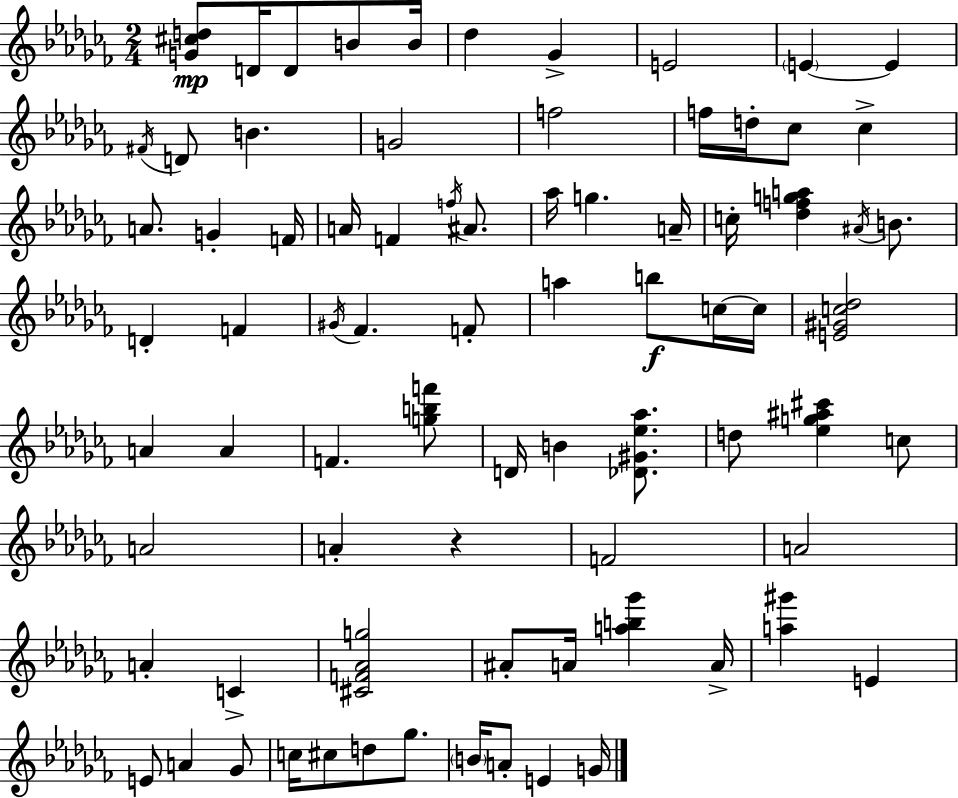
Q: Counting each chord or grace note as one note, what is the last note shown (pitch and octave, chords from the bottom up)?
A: G4